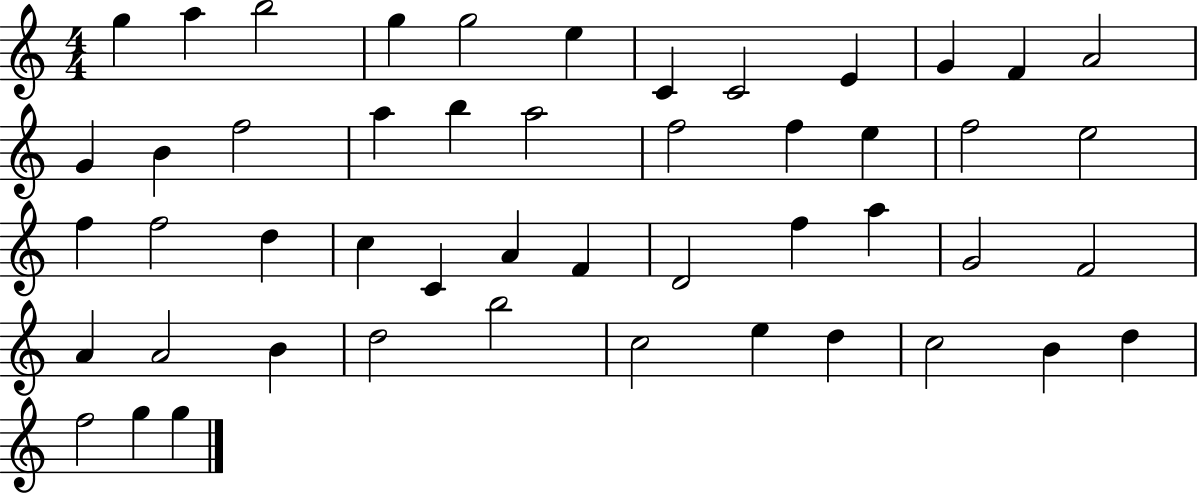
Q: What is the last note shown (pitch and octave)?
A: G5